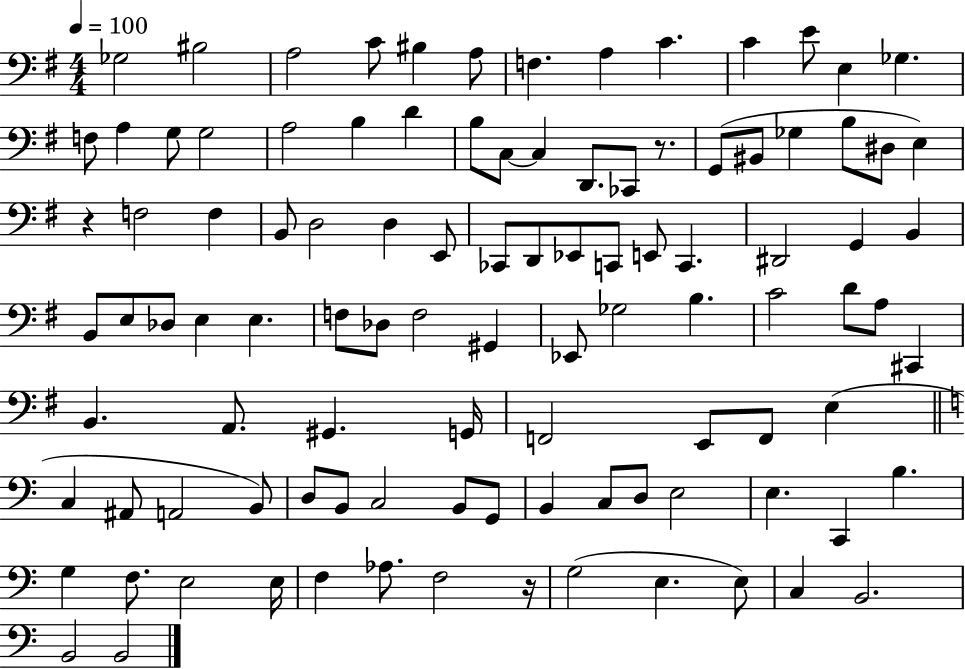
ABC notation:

X:1
T:
M:4/4
L:1/8
Q:1/4=100
K:G clef=bass
_G,4 ^B,4 | A,4 C ^B,2 A, | =F,3 A,2 C3 | C2 E E,2 _G,3 |
=F, A,2 G, G,4 | A,4 B,2 D2 | B, C,- C,2 D,,3/2 _C,, z3/2 | (G,, ^B,, _G,2 =B, ^D, E,2) |
z2 =F,4 =F,2 | B,, D,4 D,2 E,, | _C,, D,, _E,, =C,, =E,, =C,,3 | ^D,,4 G,,2 B,,2 |
B,, E, _D, E,2 E,3 | =F, _D, =F,4 ^G,,2 | _E,, _G,4 B,3 | C4 D A, ^C,,2 |
B,,3 A,,3/2 ^G,,3 =G,,/2 | =F,,4 E,, =F,, (E,2 ||
K:C clef=bass
C,2 ^A,, =A,,4 B,,) | D, B,, C,4 B,, G,, | B,,2 C, D, E,4 | E,3 C,,2 B,3 |
G,2 F,3/2 E,4 E,/2 | F,2 _A,3/2 F,4 z/2 | (G,4 E,3 E,) | C,2 B,,6 |
B,,4 B,,4 |]